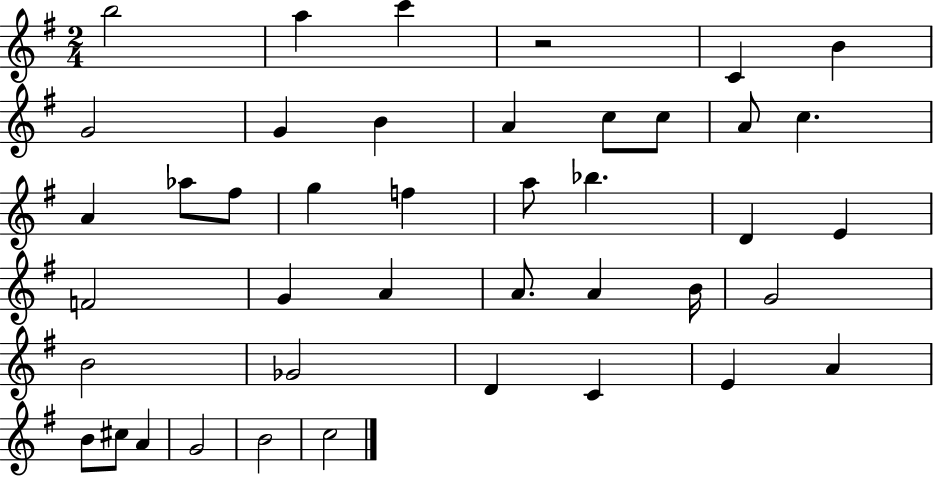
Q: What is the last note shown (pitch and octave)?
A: C5